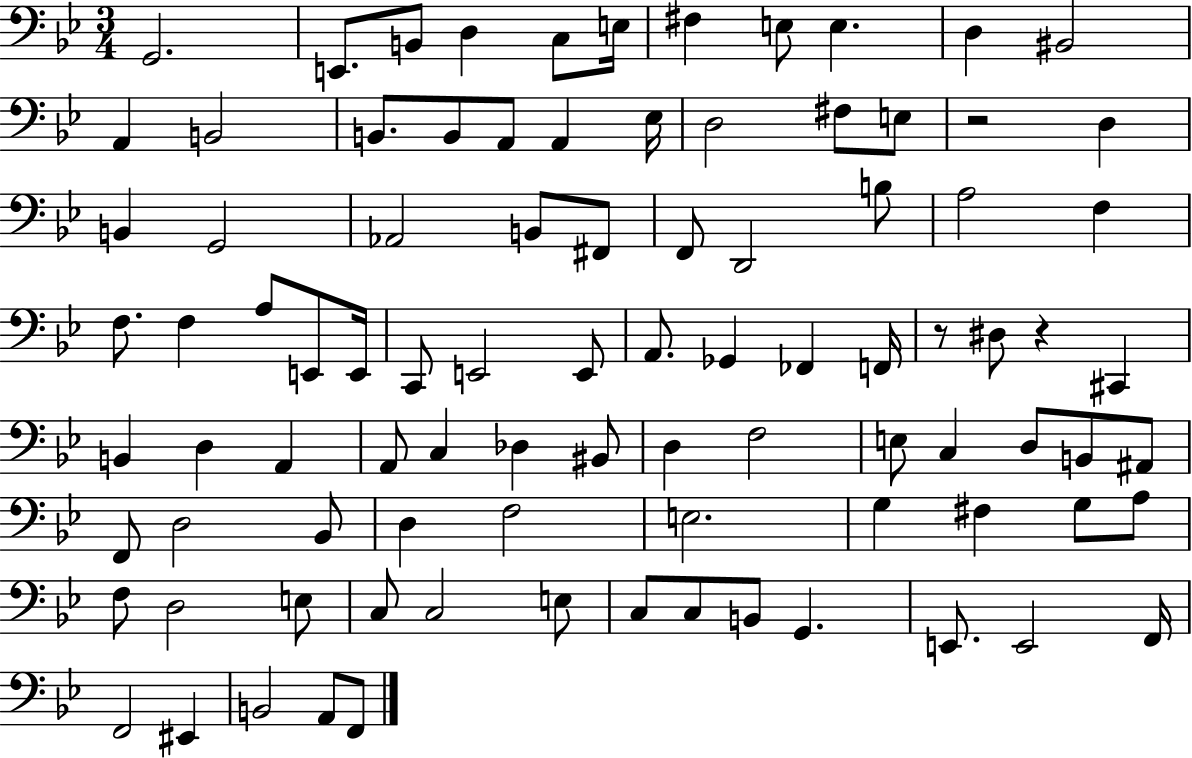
X:1
T:
M:3/4
L:1/8
K:Bb clef=bass
G,,6 | =E,,3/2 =B,, D,2 C, =E,/2 | ^F,2 =E, =E,3 | D,2 ^B,,4 |
A,,2 =B,,4 | =B,,3/2 =B,, A,, A,,2 E,/2 | D,4 ^F, =E, | z4 D,2 |
=B,,2 G,,4 | _A,,4 =B,, ^F,, | F,, D,,4 =B, | A,4 F,2 |
F,3/2 F,2 A, =E,, =E,,/2 | C,, =E,,4 =E,, | A,,3/2 _G,,2 _F,,2 =F,,/2 | z ^D, z2 ^C,,2 |
=B,,2 D,2 A,,2 | A,, C,2 _D,2 ^B,, | D,2 F,4 | =E, C,2 D, =B,, ^A,, |
F,, D,4 B,, | D,2 F,4 | =E,6 | G,2 ^F,2 G, A, |
F, D,4 =E, | C, C,4 =E, | C, C, =B,, G,,3 | =E,,3/2 =E,,4 F,,/2 |
F,,4 ^E,,2 | =B,,4 A,, F,, |]